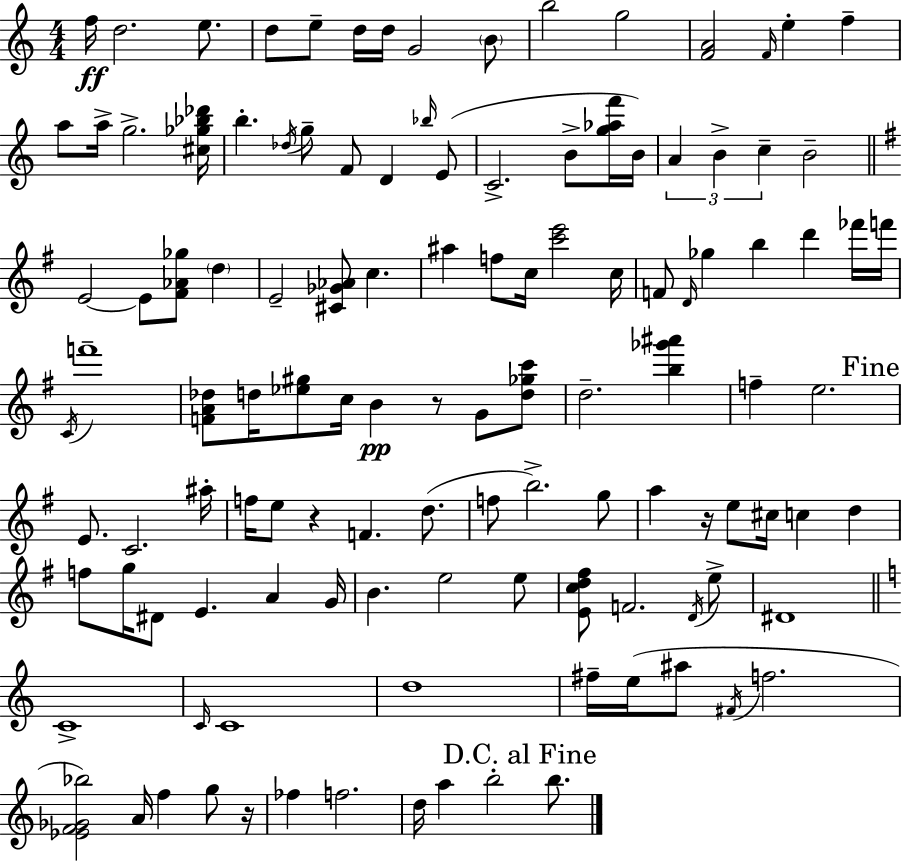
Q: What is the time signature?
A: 4/4